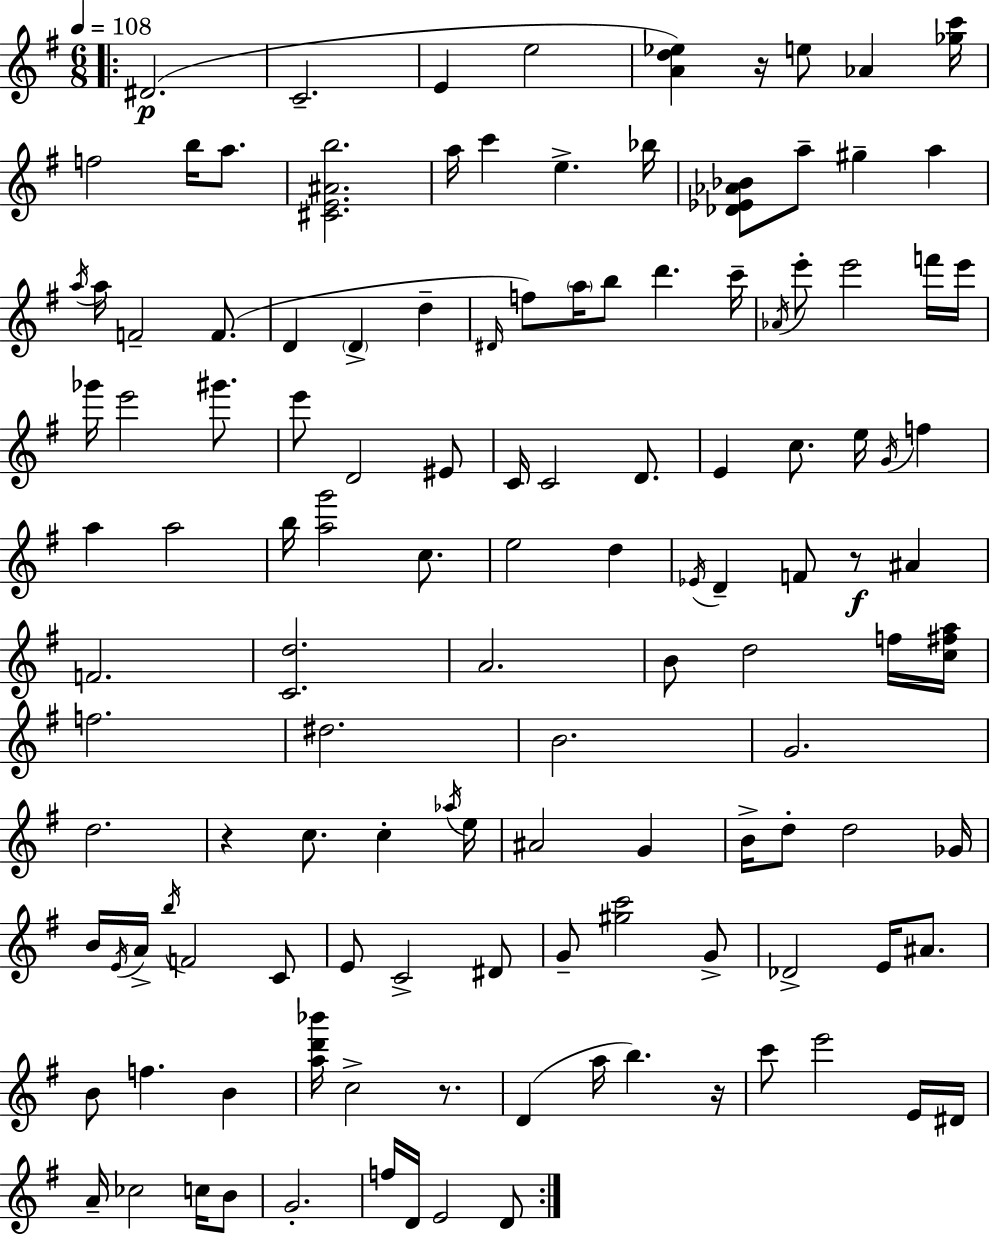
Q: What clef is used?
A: treble